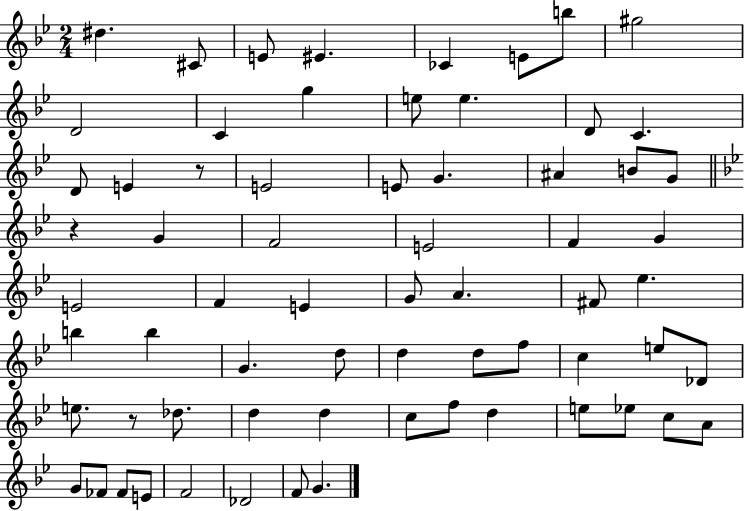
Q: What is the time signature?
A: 2/4